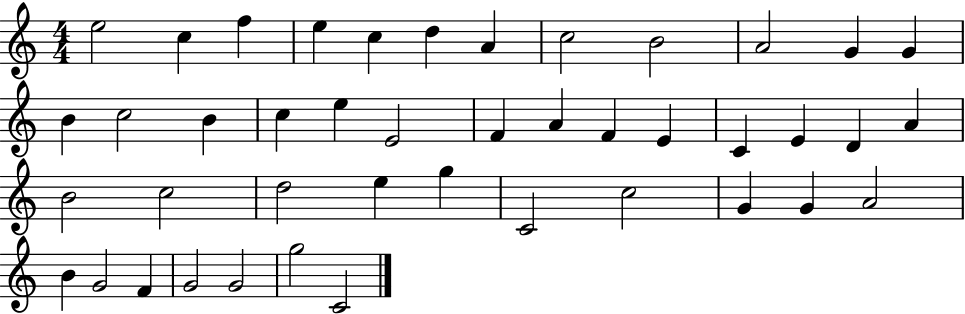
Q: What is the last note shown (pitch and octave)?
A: C4